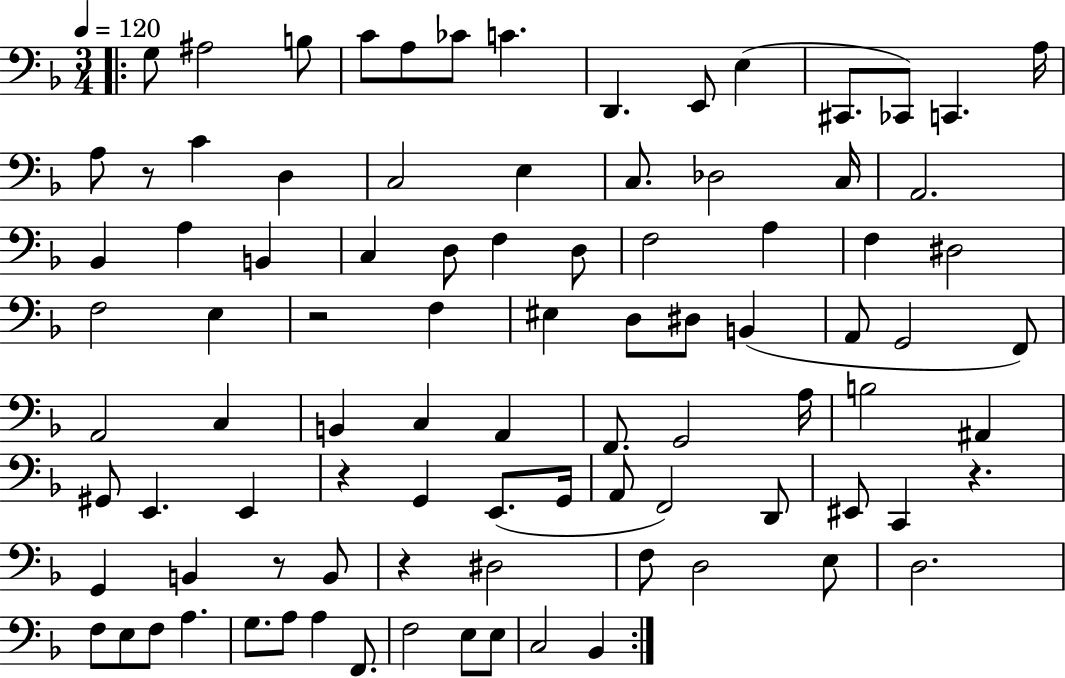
X:1
T:
M:3/4
L:1/8
Q:1/4=120
K:F clef=bass
|: G, ^A,4 =B, | C A, _C =C3 | D,,3 E,, (E,2 | ^C,,3/2 _C,,) =C,,3 A,/2 |
A, z C2 D,2 | C,4 E,2 | C,3/2 _D,4 C,/2 | A,,6 |
B,,2 A,2 =B,,2 | C,2 D, F,2 D, | F,4 A,2 | F,2 ^D,4 |
F,4 E,2 | z4 F,2 | ^E,2 D, ^D, (=B,,2 | A,, G,,4 F,,) |
A,,4 C,2 | =B,,2 C,2 A,,2 | F,,3/2 G,,4 A,/2 | =B,4 ^A,,2 |
^G,, E,,3 E,,2 | z2 G,,2 (E,,3/2 G,,/2 | A,, F,,4) D,, | ^E,, C,,2 z3 |
G,,2 =B,,2 z =B,, | z2 ^D,4 | F, D,4 E, | D,6 |
F, E, F, A,3 | G,3/2 A, A,2 F,,3/2 | F,4 E, E, | C,4 B,,2 :|